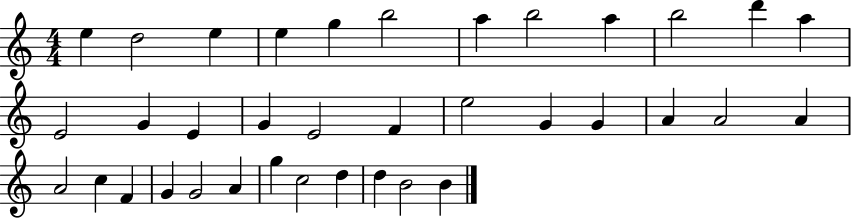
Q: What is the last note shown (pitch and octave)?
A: B4